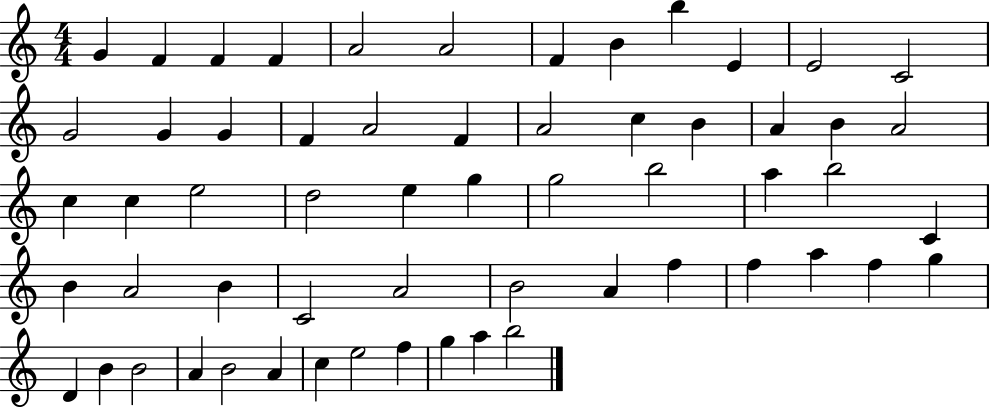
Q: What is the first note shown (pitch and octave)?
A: G4